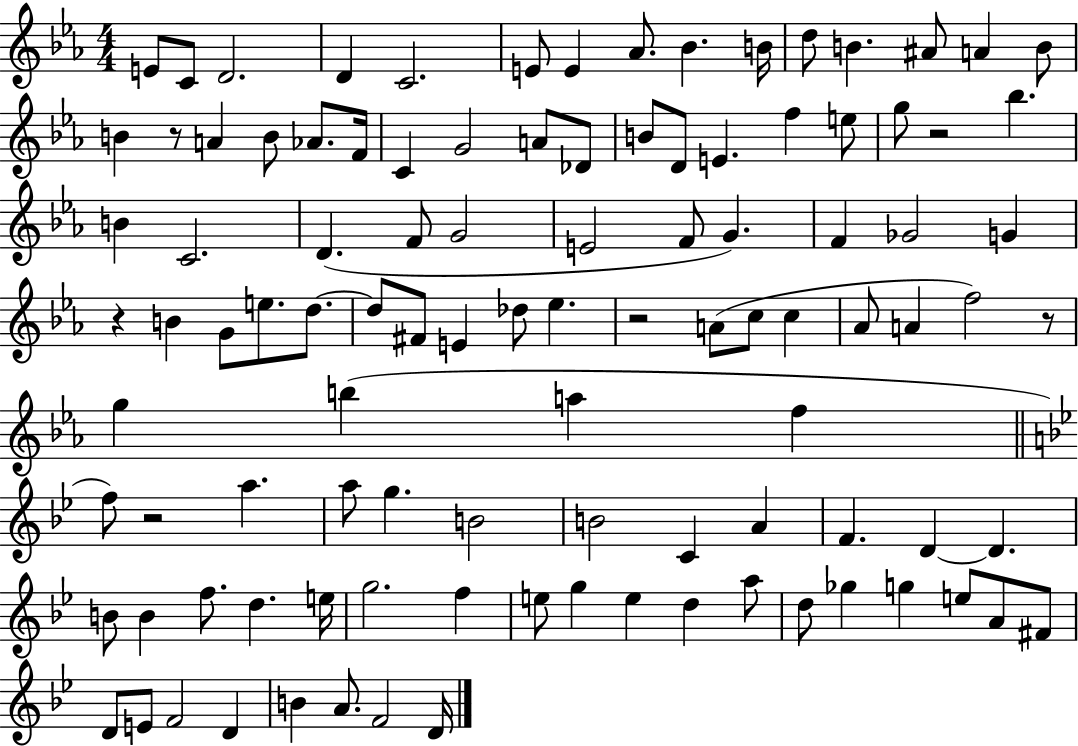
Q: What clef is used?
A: treble